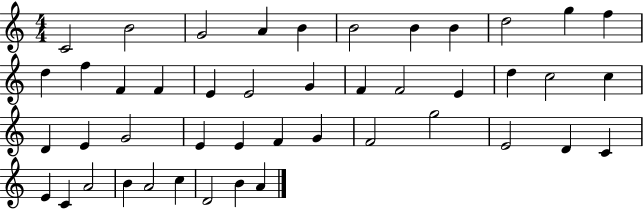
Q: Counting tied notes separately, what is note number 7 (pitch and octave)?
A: B4